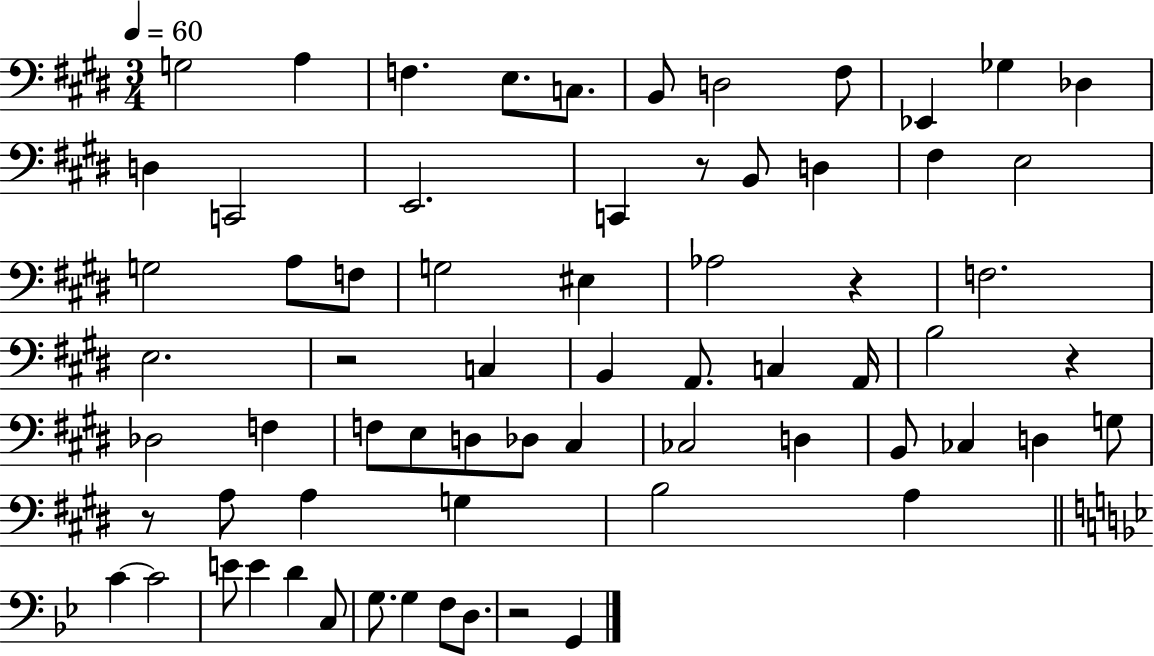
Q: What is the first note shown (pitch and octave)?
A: G3